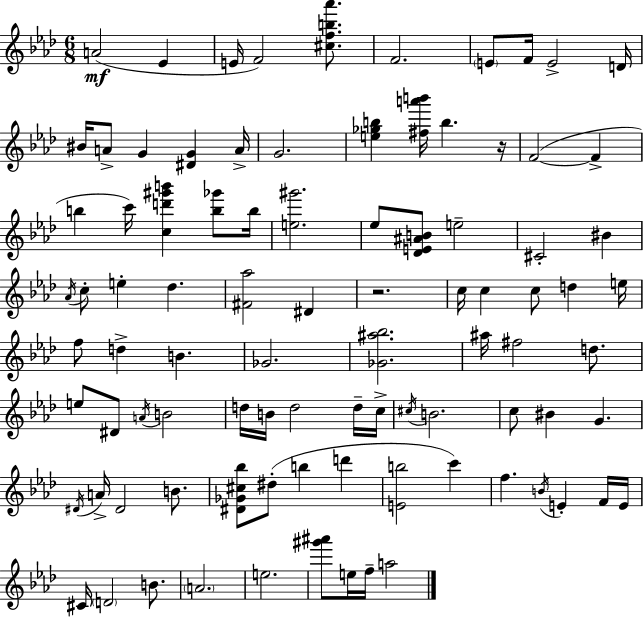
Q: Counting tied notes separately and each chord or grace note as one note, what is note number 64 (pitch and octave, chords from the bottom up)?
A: B#4